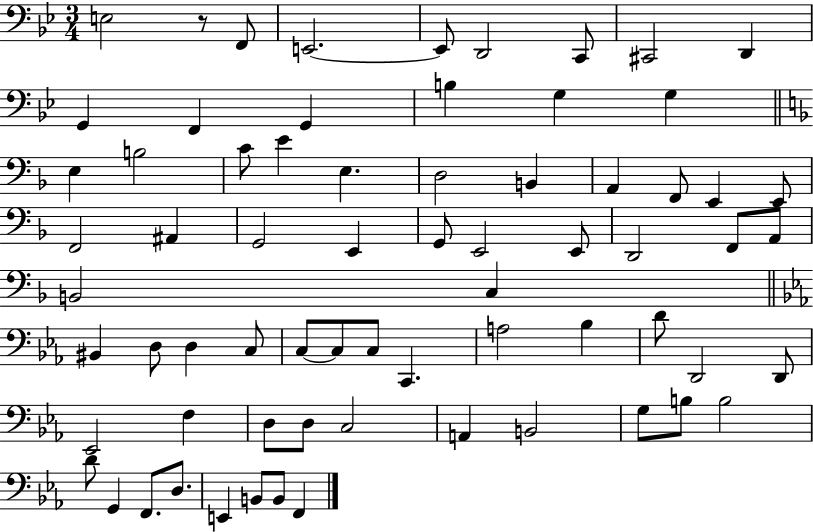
{
  \clef bass
  \numericTimeSignature
  \time 3/4
  \key bes \major
  e2 r8 f,8 | e,2.~ | e,8 d,2 c,8 | cis,2 d,4 | \break g,4 f,4 g,4 | b4 g4 g4 | \bar "||" \break \key d \minor e4 b2 | c'8 e'4 e4. | d2 b,4 | a,4 f,8 e,4 e,8 | \break f,2 ais,4 | g,2 e,4 | g,8 e,2 e,8 | d,2 f,8 a,8 | \break b,2 c4 | \bar "||" \break \key c \minor bis,4 d8 d4 c8 | c8~ c8 c8 c,4. | a2 bes4 | d'8 d,2 d,8 | \break ees,2 f4 | d8 d8 c2 | a,4 b,2 | g8 b8 b2 | \break d'8 g,4 f,8. d8. | e,4 b,8 b,8 f,4 | \bar "|."
}